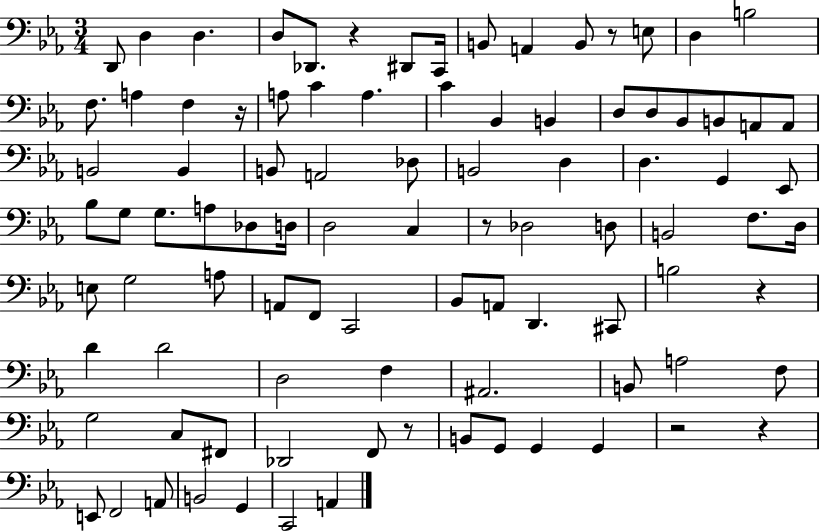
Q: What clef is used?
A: bass